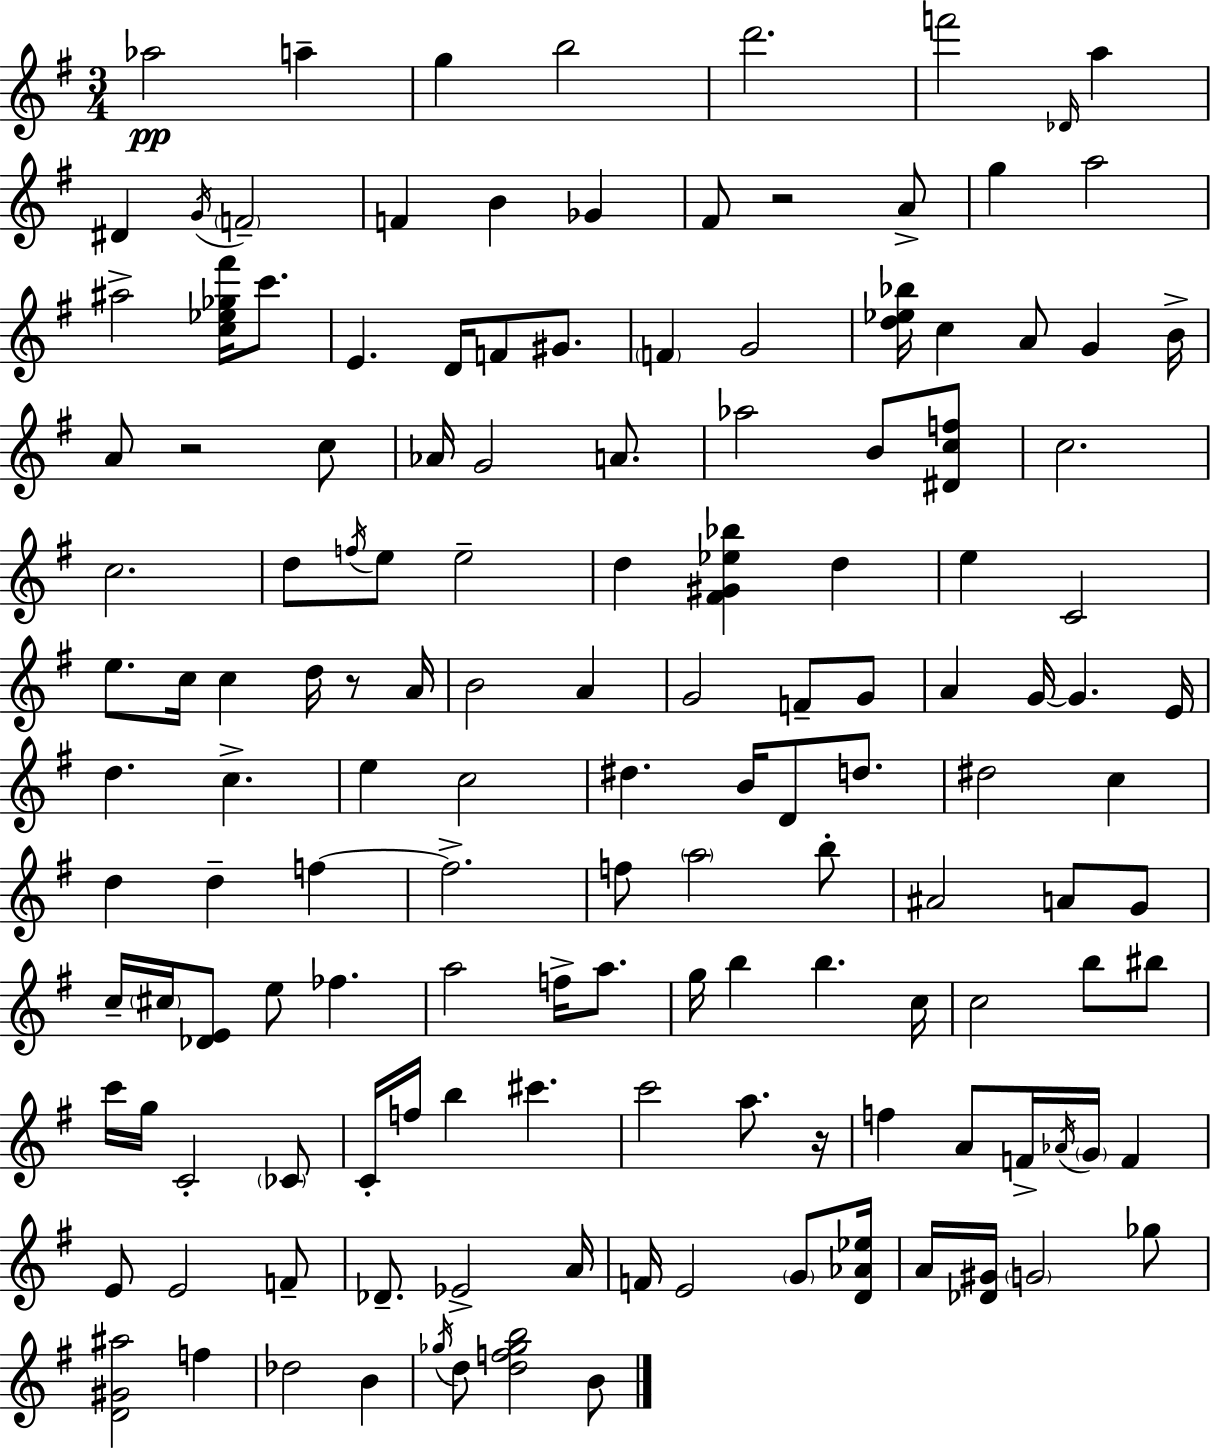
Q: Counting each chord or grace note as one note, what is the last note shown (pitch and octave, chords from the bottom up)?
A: B4